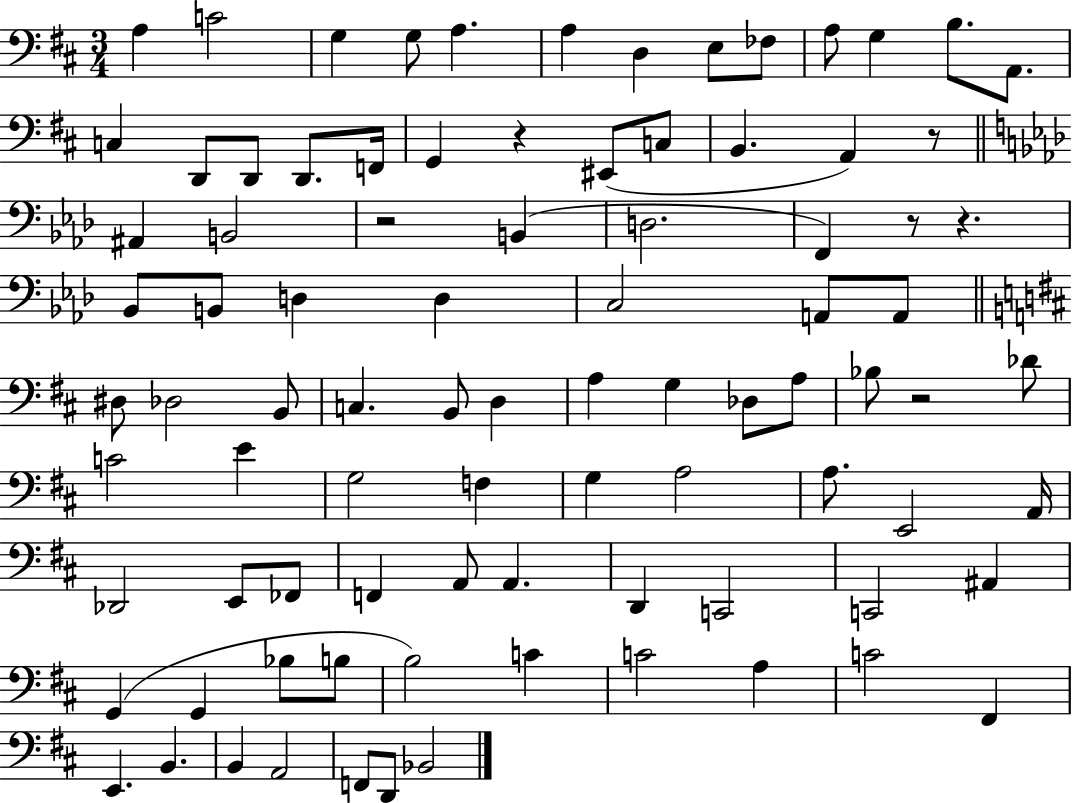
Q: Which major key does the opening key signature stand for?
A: D major